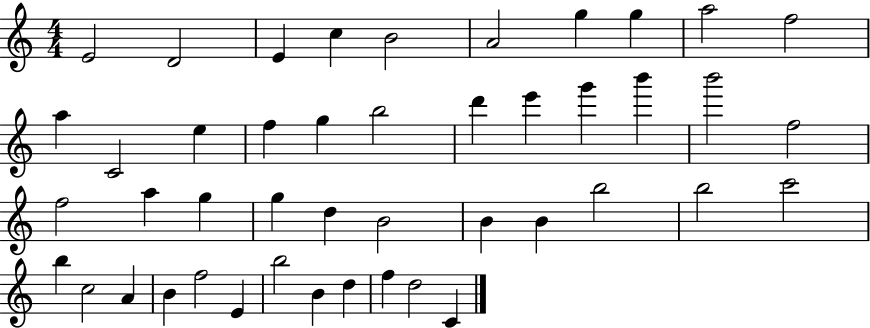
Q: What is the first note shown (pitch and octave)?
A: E4